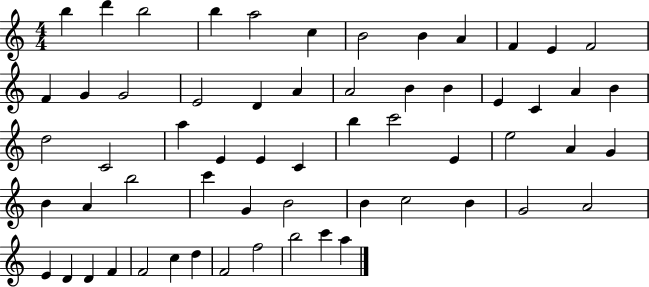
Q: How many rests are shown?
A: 0